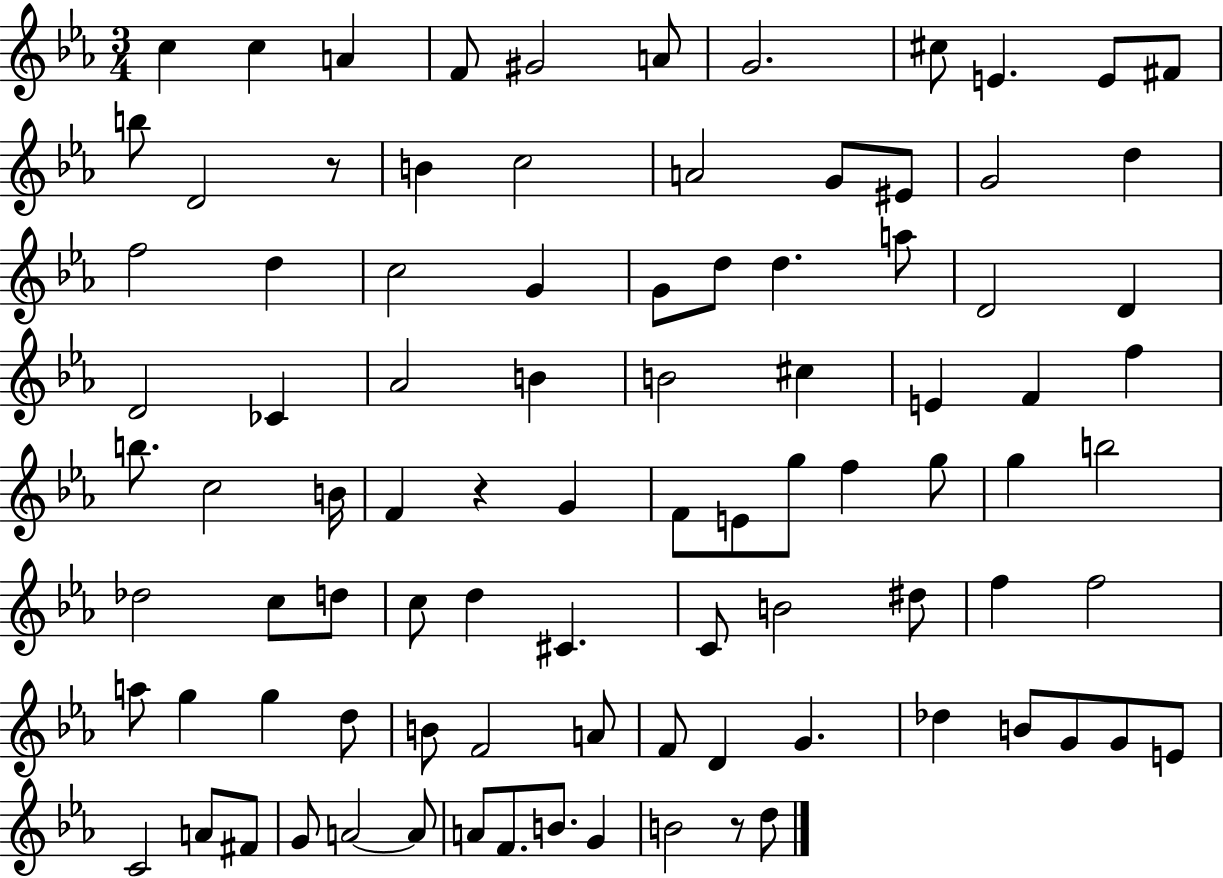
C5/q C5/q A4/q F4/e G#4/h A4/e G4/h. C#5/e E4/q. E4/e F#4/e B5/e D4/h R/e B4/q C5/h A4/h G4/e E#4/e G4/h D5/q F5/h D5/q C5/h G4/q G4/e D5/e D5/q. A5/e D4/h D4/q D4/h Cb4/q Ab4/h B4/q B4/h C#5/q E4/q F4/q F5/q B5/e. C5/h B4/s F4/q R/q G4/q F4/e E4/e G5/e F5/q G5/e G5/q B5/h Db5/h C5/e D5/e C5/e D5/q C#4/q. C4/e B4/h D#5/e F5/q F5/h A5/e G5/q G5/q D5/e B4/e F4/h A4/e F4/e D4/q G4/q. Db5/q B4/e G4/e G4/e E4/e C4/h A4/e F#4/e G4/e A4/h A4/e A4/e F4/e. B4/e. G4/q B4/h R/e D5/e